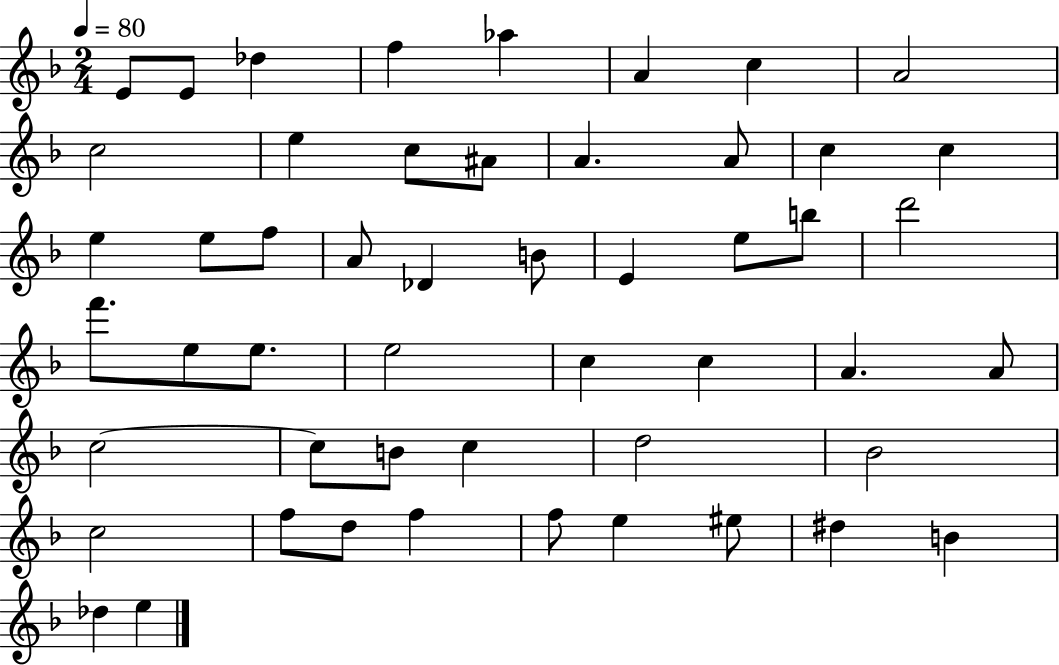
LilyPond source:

{
  \clef treble
  \numericTimeSignature
  \time 2/4
  \key f \major
  \tempo 4 = 80
  e'8 e'8 des''4 | f''4 aes''4 | a'4 c''4 | a'2 | \break c''2 | e''4 c''8 ais'8 | a'4. a'8 | c''4 c''4 | \break e''4 e''8 f''8 | a'8 des'4 b'8 | e'4 e''8 b''8 | d'''2 | \break f'''8. e''8 e''8. | e''2 | c''4 c''4 | a'4. a'8 | \break c''2~ | c''8 b'8 c''4 | d''2 | bes'2 | \break c''2 | f''8 d''8 f''4 | f''8 e''4 eis''8 | dis''4 b'4 | \break des''4 e''4 | \bar "|."
}